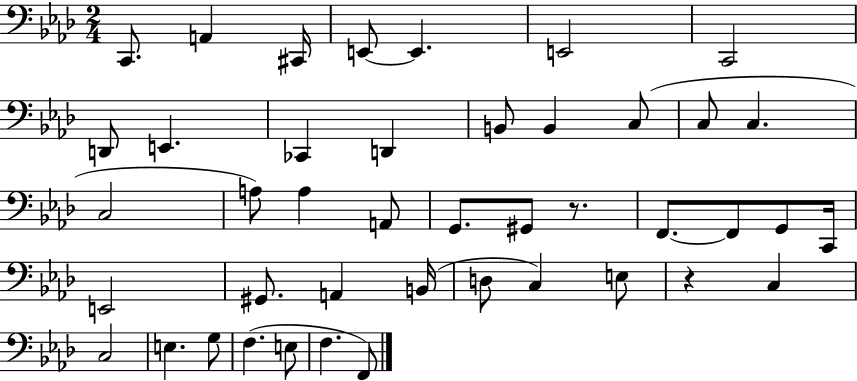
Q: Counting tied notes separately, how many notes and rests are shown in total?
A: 43